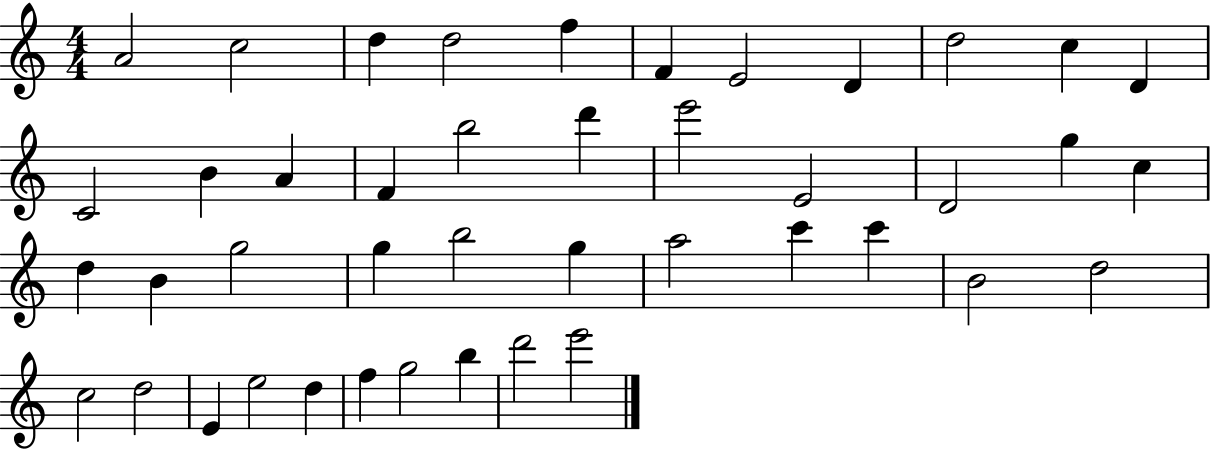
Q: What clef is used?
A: treble